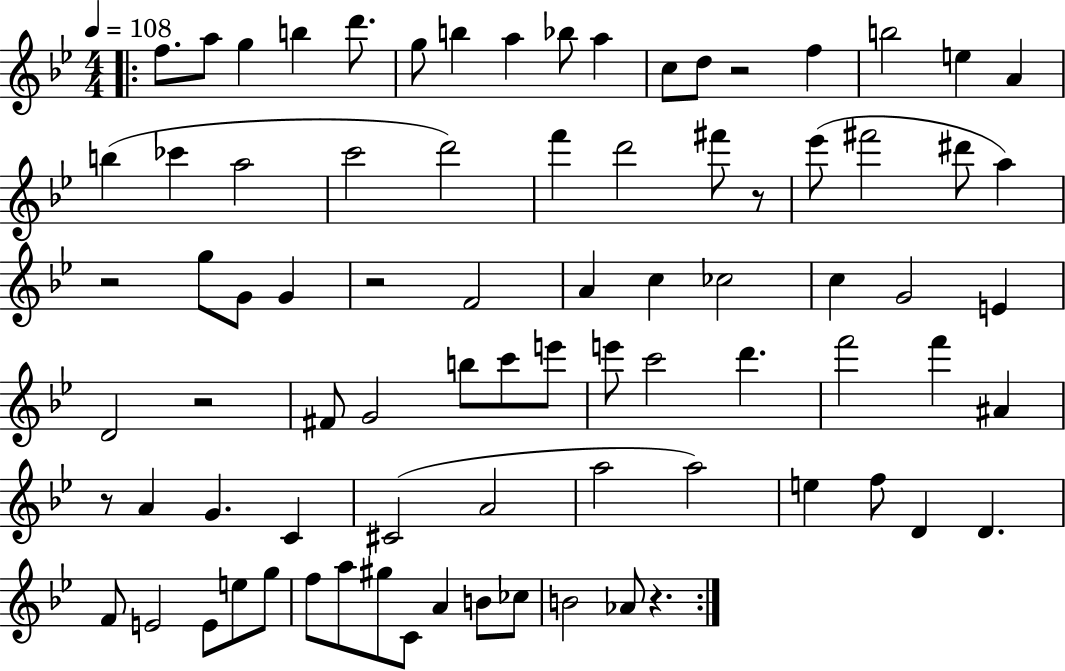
{
  \clef treble
  \numericTimeSignature
  \time 4/4
  \key bes \major
  \tempo 4 = 108
  \repeat volta 2 { \bar ".|:" f''8. a''8 g''4 b''4 d'''8. | g''8 b''4 a''4 bes''8 a''4 | c''8 d''8 r2 f''4 | b''2 e''4 a'4 | \break b''4( ces'''4 a''2 | c'''2 d'''2) | f'''4 d'''2 fis'''8 r8 | ees'''8( fis'''2 dis'''8 a''4) | \break r2 g''8 g'8 g'4 | r2 f'2 | a'4 c''4 ces''2 | c''4 g'2 e'4 | \break d'2 r2 | fis'8 g'2 b''8 c'''8 e'''8 | e'''8 c'''2 d'''4. | f'''2 f'''4 ais'4 | \break r8 a'4 g'4. c'4 | cis'2( a'2 | a''2 a''2) | e''4 f''8 d'4 d'4. | \break f'8 e'2 e'8 e''8 g''8 | f''8 a''8 gis''8 c'8 a'4 b'8 ces''8 | b'2 aes'8 r4. | }
}